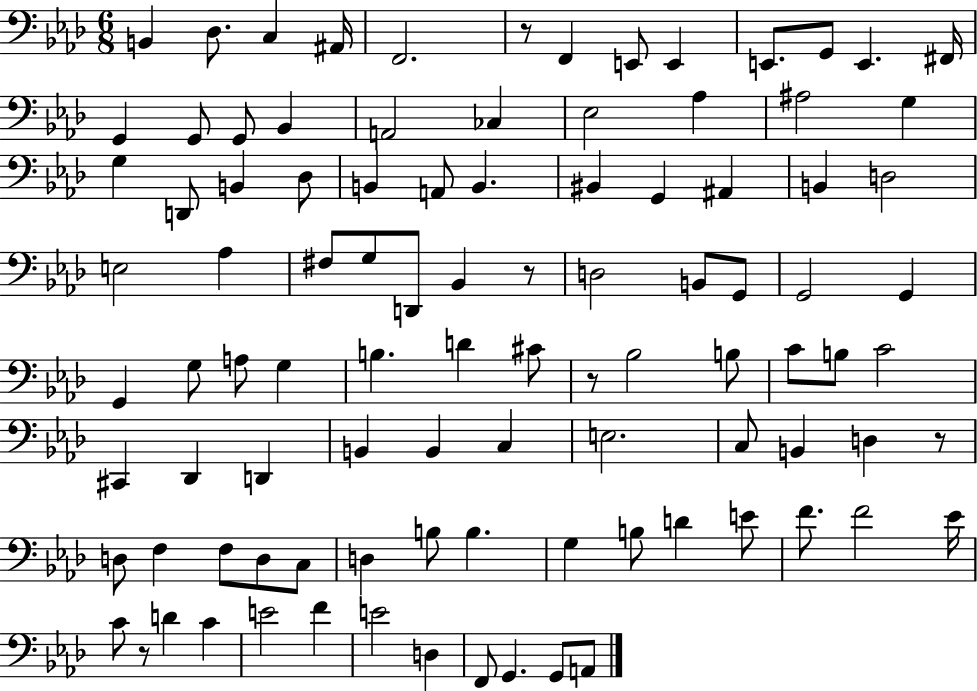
{
  \clef bass
  \numericTimeSignature
  \time 6/8
  \key aes \major
  b,4 des8. c4 ais,16 | f,2. | r8 f,4 e,8 e,4 | e,8. g,8 e,4. fis,16 | \break g,4 g,8 g,8 bes,4 | a,2 ces4 | ees2 aes4 | ais2 g4 | \break g4 d,8 b,4 des8 | b,4 a,8 b,4. | bis,4 g,4 ais,4 | b,4 d2 | \break e2 aes4 | fis8 g8 d,8 bes,4 r8 | d2 b,8 g,8 | g,2 g,4 | \break g,4 g8 a8 g4 | b4. d'4 cis'8 | r8 bes2 b8 | c'8 b8 c'2 | \break cis,4 des,4 d,4 | b,4 b,4 c4 | e2. | c8 b,4 d4 r8 | \break d8 f4 f8 d8 c8 | d4 b8 b4. | g4 b8 d'4 e'8 | f'8. f'2 ees'16 | \break c'8 r8 d'4 c'4 | e'2 f'4 | e'2 d4 | f,8 g,4. g,8 a,8 | \break \bar "|."
}